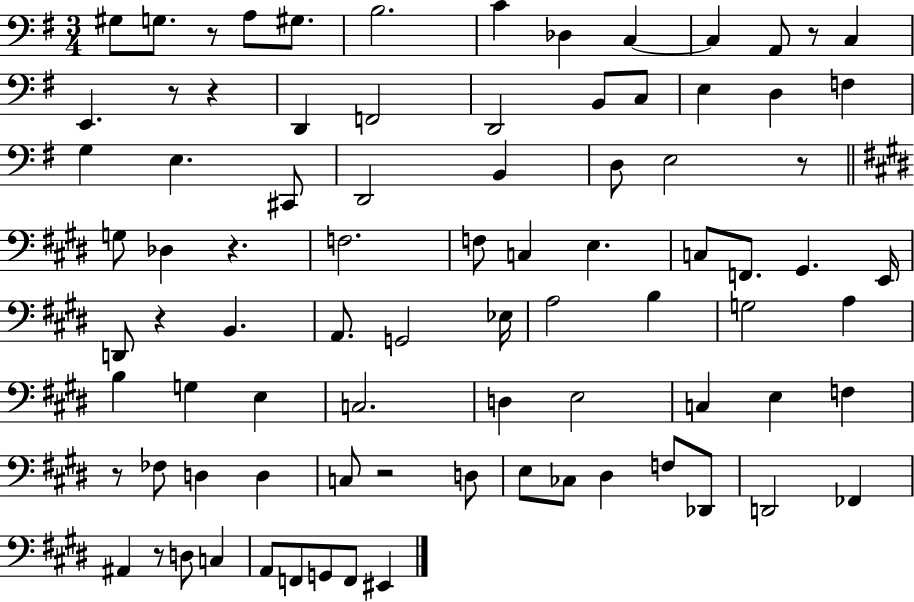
G#3/e G3/e. R/e A3/e G#3/e. B3/h. C4/q Db3/q C3/q C3/q A2/e R/e C3/q E2/q. R/e R/q D2/q F2/h D2/h B2/e C3/e E3/q D3/q F3/q G3/q E3/q. C#2/e D2/h B2/q D3/e E3/h R/e G3/e Db3/q R/q. F3/h. F3/e C3/q E3/q. C3/e F2/e. G#2/q. E2/s D2/e R/q B2/q. A2/e. G2/h Eb3/s A3/h B3/q G3/h A3/q B3/q G3/q E3/q C3/h. D3/q E3/h C3/q E3/q F3/q R/e Fb3/e D3/q D3/q C3/e R/h D3/e E3/e Cb3/e D#3/q F3/e Db2/e D2/h Fb2/q A#2/q R/e D3/e C3/q A2/e F2/e G2/e F2/e E#2/q